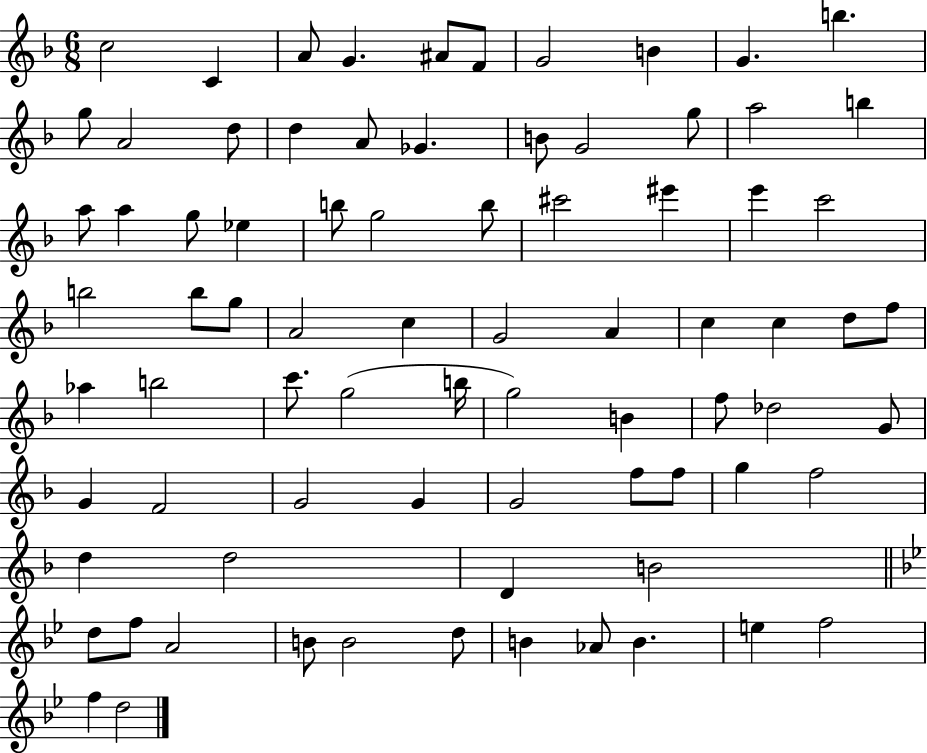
{
  \clef treble
  \numericTimeSignature
  \time 6/8
  \key f \major
  c''2 c'4 | a'8 g'4. ais'8 f'8 | g'2 b'4 | g'4. b''4. | \break g''8 a'2 d''8 | d''4 a'8 ges'4. | b'8 g'2 g''8 | a''2 b''4 | \break a''8 a''4 g''8 ees''4 | b''8 g''2 b''8 | cis'''2 eis'''4 | e'''4 c'''2 | \break b''2 b''8 g''8 | a'2 c''4 | g'2 a'4 | c''4 c''4 d''8 f''8 | \break aes''4 b''2 | c'''8. g''2( b''16 | g''2) b'4 | f''8 des''2 g'8 | \break g'4 f'2 | g'2 g'4 | g'2 f''8 f''8 | g''4 f''2 | \break d''4 d''2 | d'4 b'2 | \bar "||" \break \key bes \major d''8 f''8 a'2 | b'8 b'2 d''8 | b'4 aes'8 b'4. | e''4 f''2 | \break f''4 d''2 | \bar "|."
}